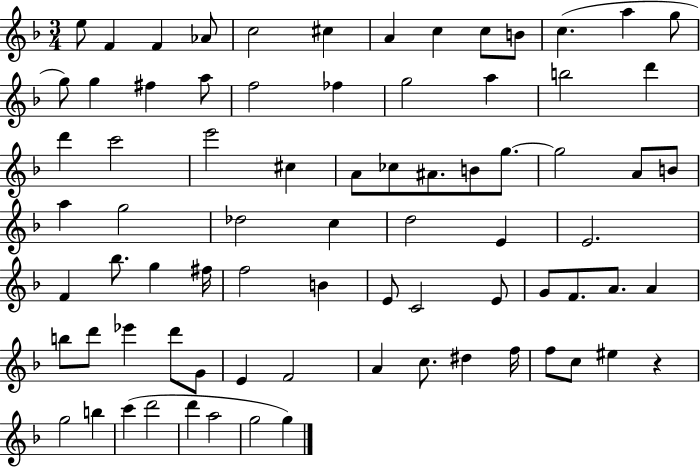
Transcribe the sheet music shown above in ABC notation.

X:1
T:
M:3/4
L:1/8
K:F
e F2 F2 _A | c4 ^c2 | A2 c2 c =B | (c3 a2 g |
g) g2 ^f2 a | f4 _f2 | g4 a2 | =b4 d'2 |
d'2 c'4 | e'4 ^c2 | A _c ^A3/2 =B g3/2- | g4 A =B |
a2 g4 | _d4 c2 | d4 E2 | E6 |
F2 b3/2 g2 ^f/2 | f4 =B2 | E C4 E | G F3/2 A3/2 A2 |
=b d' _e'2 d' G | E2 F4 | A2 c3/2 ^d2 f/2 | f c ^e2 z2 |
g4 =b2 | (c'2 d'4 | d'2 a4 | g4 g2) |]